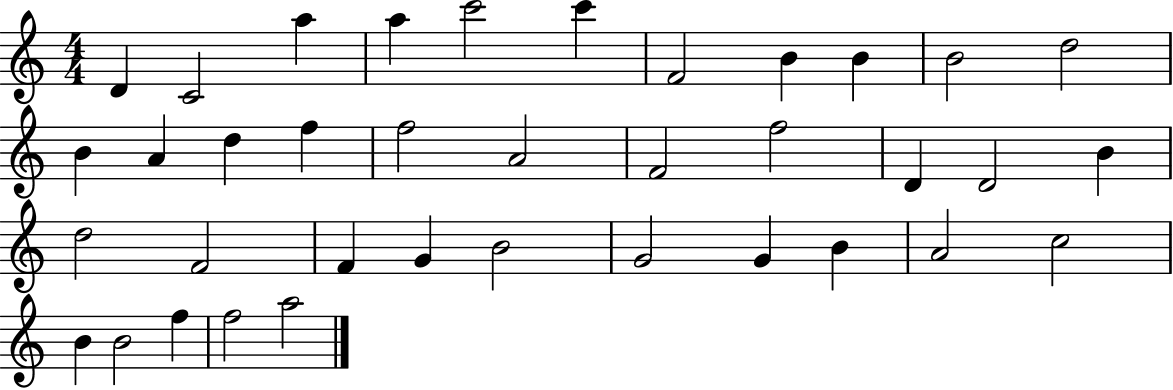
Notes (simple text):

D4/q C4/h A5/q A5/q C6/h C6/q F4/h B4/q B4/q B4/h D5/h B4/q A4/q D5/q F5/q F5/h A4/h F4/h F5/h D4/q D4/h B4/q D5/h F4/h F4/q G4/q B4/h G4/h G4/q B4/q A4/h C5/h B4/q B4/h F5/q F5/h A5/h